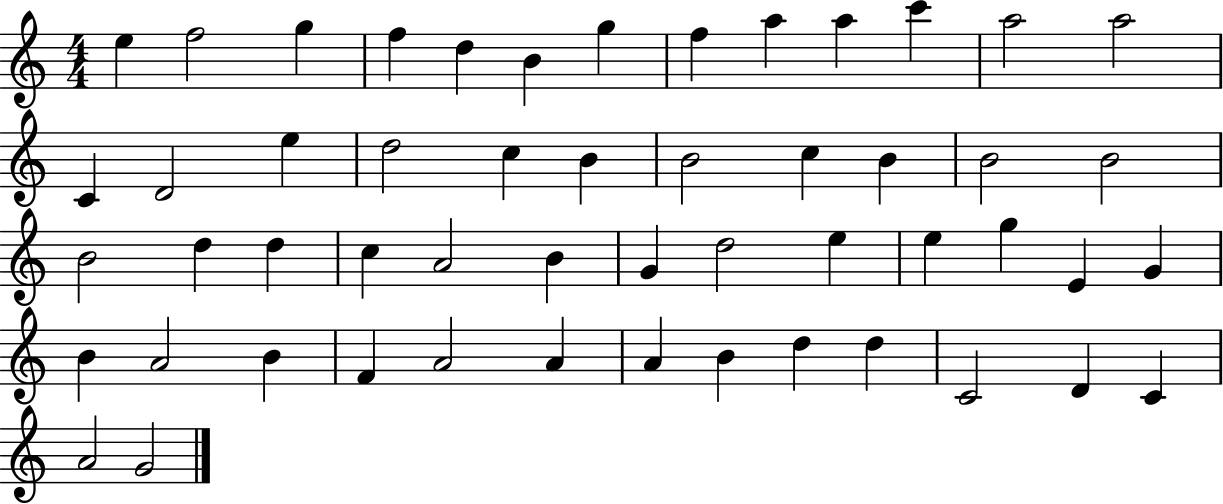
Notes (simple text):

E5/q F5/h G5/q F5/q D5/q B4/q G5/q F5/q A5/q A5/q C6/q A5/h A5/h C4/q D4/h E5/q D5/h C5/q B4/q B4/h C5/q B4/q B4/h B4/h B4/h D5/q D5/q C5/q A4/h B4/q G4/q D5/h E5/q E5/q G5/q E4/q G4/q B4/q A4/h B4/q F4/q A4/h A4/q A4/q B4/q D5/q D5/q C4/h D4/q C4/q A4/h G4/h